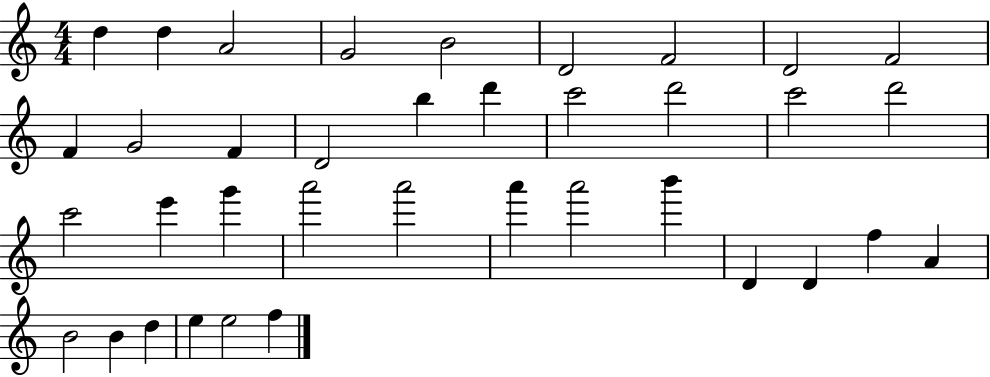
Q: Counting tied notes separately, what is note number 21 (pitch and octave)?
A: E6